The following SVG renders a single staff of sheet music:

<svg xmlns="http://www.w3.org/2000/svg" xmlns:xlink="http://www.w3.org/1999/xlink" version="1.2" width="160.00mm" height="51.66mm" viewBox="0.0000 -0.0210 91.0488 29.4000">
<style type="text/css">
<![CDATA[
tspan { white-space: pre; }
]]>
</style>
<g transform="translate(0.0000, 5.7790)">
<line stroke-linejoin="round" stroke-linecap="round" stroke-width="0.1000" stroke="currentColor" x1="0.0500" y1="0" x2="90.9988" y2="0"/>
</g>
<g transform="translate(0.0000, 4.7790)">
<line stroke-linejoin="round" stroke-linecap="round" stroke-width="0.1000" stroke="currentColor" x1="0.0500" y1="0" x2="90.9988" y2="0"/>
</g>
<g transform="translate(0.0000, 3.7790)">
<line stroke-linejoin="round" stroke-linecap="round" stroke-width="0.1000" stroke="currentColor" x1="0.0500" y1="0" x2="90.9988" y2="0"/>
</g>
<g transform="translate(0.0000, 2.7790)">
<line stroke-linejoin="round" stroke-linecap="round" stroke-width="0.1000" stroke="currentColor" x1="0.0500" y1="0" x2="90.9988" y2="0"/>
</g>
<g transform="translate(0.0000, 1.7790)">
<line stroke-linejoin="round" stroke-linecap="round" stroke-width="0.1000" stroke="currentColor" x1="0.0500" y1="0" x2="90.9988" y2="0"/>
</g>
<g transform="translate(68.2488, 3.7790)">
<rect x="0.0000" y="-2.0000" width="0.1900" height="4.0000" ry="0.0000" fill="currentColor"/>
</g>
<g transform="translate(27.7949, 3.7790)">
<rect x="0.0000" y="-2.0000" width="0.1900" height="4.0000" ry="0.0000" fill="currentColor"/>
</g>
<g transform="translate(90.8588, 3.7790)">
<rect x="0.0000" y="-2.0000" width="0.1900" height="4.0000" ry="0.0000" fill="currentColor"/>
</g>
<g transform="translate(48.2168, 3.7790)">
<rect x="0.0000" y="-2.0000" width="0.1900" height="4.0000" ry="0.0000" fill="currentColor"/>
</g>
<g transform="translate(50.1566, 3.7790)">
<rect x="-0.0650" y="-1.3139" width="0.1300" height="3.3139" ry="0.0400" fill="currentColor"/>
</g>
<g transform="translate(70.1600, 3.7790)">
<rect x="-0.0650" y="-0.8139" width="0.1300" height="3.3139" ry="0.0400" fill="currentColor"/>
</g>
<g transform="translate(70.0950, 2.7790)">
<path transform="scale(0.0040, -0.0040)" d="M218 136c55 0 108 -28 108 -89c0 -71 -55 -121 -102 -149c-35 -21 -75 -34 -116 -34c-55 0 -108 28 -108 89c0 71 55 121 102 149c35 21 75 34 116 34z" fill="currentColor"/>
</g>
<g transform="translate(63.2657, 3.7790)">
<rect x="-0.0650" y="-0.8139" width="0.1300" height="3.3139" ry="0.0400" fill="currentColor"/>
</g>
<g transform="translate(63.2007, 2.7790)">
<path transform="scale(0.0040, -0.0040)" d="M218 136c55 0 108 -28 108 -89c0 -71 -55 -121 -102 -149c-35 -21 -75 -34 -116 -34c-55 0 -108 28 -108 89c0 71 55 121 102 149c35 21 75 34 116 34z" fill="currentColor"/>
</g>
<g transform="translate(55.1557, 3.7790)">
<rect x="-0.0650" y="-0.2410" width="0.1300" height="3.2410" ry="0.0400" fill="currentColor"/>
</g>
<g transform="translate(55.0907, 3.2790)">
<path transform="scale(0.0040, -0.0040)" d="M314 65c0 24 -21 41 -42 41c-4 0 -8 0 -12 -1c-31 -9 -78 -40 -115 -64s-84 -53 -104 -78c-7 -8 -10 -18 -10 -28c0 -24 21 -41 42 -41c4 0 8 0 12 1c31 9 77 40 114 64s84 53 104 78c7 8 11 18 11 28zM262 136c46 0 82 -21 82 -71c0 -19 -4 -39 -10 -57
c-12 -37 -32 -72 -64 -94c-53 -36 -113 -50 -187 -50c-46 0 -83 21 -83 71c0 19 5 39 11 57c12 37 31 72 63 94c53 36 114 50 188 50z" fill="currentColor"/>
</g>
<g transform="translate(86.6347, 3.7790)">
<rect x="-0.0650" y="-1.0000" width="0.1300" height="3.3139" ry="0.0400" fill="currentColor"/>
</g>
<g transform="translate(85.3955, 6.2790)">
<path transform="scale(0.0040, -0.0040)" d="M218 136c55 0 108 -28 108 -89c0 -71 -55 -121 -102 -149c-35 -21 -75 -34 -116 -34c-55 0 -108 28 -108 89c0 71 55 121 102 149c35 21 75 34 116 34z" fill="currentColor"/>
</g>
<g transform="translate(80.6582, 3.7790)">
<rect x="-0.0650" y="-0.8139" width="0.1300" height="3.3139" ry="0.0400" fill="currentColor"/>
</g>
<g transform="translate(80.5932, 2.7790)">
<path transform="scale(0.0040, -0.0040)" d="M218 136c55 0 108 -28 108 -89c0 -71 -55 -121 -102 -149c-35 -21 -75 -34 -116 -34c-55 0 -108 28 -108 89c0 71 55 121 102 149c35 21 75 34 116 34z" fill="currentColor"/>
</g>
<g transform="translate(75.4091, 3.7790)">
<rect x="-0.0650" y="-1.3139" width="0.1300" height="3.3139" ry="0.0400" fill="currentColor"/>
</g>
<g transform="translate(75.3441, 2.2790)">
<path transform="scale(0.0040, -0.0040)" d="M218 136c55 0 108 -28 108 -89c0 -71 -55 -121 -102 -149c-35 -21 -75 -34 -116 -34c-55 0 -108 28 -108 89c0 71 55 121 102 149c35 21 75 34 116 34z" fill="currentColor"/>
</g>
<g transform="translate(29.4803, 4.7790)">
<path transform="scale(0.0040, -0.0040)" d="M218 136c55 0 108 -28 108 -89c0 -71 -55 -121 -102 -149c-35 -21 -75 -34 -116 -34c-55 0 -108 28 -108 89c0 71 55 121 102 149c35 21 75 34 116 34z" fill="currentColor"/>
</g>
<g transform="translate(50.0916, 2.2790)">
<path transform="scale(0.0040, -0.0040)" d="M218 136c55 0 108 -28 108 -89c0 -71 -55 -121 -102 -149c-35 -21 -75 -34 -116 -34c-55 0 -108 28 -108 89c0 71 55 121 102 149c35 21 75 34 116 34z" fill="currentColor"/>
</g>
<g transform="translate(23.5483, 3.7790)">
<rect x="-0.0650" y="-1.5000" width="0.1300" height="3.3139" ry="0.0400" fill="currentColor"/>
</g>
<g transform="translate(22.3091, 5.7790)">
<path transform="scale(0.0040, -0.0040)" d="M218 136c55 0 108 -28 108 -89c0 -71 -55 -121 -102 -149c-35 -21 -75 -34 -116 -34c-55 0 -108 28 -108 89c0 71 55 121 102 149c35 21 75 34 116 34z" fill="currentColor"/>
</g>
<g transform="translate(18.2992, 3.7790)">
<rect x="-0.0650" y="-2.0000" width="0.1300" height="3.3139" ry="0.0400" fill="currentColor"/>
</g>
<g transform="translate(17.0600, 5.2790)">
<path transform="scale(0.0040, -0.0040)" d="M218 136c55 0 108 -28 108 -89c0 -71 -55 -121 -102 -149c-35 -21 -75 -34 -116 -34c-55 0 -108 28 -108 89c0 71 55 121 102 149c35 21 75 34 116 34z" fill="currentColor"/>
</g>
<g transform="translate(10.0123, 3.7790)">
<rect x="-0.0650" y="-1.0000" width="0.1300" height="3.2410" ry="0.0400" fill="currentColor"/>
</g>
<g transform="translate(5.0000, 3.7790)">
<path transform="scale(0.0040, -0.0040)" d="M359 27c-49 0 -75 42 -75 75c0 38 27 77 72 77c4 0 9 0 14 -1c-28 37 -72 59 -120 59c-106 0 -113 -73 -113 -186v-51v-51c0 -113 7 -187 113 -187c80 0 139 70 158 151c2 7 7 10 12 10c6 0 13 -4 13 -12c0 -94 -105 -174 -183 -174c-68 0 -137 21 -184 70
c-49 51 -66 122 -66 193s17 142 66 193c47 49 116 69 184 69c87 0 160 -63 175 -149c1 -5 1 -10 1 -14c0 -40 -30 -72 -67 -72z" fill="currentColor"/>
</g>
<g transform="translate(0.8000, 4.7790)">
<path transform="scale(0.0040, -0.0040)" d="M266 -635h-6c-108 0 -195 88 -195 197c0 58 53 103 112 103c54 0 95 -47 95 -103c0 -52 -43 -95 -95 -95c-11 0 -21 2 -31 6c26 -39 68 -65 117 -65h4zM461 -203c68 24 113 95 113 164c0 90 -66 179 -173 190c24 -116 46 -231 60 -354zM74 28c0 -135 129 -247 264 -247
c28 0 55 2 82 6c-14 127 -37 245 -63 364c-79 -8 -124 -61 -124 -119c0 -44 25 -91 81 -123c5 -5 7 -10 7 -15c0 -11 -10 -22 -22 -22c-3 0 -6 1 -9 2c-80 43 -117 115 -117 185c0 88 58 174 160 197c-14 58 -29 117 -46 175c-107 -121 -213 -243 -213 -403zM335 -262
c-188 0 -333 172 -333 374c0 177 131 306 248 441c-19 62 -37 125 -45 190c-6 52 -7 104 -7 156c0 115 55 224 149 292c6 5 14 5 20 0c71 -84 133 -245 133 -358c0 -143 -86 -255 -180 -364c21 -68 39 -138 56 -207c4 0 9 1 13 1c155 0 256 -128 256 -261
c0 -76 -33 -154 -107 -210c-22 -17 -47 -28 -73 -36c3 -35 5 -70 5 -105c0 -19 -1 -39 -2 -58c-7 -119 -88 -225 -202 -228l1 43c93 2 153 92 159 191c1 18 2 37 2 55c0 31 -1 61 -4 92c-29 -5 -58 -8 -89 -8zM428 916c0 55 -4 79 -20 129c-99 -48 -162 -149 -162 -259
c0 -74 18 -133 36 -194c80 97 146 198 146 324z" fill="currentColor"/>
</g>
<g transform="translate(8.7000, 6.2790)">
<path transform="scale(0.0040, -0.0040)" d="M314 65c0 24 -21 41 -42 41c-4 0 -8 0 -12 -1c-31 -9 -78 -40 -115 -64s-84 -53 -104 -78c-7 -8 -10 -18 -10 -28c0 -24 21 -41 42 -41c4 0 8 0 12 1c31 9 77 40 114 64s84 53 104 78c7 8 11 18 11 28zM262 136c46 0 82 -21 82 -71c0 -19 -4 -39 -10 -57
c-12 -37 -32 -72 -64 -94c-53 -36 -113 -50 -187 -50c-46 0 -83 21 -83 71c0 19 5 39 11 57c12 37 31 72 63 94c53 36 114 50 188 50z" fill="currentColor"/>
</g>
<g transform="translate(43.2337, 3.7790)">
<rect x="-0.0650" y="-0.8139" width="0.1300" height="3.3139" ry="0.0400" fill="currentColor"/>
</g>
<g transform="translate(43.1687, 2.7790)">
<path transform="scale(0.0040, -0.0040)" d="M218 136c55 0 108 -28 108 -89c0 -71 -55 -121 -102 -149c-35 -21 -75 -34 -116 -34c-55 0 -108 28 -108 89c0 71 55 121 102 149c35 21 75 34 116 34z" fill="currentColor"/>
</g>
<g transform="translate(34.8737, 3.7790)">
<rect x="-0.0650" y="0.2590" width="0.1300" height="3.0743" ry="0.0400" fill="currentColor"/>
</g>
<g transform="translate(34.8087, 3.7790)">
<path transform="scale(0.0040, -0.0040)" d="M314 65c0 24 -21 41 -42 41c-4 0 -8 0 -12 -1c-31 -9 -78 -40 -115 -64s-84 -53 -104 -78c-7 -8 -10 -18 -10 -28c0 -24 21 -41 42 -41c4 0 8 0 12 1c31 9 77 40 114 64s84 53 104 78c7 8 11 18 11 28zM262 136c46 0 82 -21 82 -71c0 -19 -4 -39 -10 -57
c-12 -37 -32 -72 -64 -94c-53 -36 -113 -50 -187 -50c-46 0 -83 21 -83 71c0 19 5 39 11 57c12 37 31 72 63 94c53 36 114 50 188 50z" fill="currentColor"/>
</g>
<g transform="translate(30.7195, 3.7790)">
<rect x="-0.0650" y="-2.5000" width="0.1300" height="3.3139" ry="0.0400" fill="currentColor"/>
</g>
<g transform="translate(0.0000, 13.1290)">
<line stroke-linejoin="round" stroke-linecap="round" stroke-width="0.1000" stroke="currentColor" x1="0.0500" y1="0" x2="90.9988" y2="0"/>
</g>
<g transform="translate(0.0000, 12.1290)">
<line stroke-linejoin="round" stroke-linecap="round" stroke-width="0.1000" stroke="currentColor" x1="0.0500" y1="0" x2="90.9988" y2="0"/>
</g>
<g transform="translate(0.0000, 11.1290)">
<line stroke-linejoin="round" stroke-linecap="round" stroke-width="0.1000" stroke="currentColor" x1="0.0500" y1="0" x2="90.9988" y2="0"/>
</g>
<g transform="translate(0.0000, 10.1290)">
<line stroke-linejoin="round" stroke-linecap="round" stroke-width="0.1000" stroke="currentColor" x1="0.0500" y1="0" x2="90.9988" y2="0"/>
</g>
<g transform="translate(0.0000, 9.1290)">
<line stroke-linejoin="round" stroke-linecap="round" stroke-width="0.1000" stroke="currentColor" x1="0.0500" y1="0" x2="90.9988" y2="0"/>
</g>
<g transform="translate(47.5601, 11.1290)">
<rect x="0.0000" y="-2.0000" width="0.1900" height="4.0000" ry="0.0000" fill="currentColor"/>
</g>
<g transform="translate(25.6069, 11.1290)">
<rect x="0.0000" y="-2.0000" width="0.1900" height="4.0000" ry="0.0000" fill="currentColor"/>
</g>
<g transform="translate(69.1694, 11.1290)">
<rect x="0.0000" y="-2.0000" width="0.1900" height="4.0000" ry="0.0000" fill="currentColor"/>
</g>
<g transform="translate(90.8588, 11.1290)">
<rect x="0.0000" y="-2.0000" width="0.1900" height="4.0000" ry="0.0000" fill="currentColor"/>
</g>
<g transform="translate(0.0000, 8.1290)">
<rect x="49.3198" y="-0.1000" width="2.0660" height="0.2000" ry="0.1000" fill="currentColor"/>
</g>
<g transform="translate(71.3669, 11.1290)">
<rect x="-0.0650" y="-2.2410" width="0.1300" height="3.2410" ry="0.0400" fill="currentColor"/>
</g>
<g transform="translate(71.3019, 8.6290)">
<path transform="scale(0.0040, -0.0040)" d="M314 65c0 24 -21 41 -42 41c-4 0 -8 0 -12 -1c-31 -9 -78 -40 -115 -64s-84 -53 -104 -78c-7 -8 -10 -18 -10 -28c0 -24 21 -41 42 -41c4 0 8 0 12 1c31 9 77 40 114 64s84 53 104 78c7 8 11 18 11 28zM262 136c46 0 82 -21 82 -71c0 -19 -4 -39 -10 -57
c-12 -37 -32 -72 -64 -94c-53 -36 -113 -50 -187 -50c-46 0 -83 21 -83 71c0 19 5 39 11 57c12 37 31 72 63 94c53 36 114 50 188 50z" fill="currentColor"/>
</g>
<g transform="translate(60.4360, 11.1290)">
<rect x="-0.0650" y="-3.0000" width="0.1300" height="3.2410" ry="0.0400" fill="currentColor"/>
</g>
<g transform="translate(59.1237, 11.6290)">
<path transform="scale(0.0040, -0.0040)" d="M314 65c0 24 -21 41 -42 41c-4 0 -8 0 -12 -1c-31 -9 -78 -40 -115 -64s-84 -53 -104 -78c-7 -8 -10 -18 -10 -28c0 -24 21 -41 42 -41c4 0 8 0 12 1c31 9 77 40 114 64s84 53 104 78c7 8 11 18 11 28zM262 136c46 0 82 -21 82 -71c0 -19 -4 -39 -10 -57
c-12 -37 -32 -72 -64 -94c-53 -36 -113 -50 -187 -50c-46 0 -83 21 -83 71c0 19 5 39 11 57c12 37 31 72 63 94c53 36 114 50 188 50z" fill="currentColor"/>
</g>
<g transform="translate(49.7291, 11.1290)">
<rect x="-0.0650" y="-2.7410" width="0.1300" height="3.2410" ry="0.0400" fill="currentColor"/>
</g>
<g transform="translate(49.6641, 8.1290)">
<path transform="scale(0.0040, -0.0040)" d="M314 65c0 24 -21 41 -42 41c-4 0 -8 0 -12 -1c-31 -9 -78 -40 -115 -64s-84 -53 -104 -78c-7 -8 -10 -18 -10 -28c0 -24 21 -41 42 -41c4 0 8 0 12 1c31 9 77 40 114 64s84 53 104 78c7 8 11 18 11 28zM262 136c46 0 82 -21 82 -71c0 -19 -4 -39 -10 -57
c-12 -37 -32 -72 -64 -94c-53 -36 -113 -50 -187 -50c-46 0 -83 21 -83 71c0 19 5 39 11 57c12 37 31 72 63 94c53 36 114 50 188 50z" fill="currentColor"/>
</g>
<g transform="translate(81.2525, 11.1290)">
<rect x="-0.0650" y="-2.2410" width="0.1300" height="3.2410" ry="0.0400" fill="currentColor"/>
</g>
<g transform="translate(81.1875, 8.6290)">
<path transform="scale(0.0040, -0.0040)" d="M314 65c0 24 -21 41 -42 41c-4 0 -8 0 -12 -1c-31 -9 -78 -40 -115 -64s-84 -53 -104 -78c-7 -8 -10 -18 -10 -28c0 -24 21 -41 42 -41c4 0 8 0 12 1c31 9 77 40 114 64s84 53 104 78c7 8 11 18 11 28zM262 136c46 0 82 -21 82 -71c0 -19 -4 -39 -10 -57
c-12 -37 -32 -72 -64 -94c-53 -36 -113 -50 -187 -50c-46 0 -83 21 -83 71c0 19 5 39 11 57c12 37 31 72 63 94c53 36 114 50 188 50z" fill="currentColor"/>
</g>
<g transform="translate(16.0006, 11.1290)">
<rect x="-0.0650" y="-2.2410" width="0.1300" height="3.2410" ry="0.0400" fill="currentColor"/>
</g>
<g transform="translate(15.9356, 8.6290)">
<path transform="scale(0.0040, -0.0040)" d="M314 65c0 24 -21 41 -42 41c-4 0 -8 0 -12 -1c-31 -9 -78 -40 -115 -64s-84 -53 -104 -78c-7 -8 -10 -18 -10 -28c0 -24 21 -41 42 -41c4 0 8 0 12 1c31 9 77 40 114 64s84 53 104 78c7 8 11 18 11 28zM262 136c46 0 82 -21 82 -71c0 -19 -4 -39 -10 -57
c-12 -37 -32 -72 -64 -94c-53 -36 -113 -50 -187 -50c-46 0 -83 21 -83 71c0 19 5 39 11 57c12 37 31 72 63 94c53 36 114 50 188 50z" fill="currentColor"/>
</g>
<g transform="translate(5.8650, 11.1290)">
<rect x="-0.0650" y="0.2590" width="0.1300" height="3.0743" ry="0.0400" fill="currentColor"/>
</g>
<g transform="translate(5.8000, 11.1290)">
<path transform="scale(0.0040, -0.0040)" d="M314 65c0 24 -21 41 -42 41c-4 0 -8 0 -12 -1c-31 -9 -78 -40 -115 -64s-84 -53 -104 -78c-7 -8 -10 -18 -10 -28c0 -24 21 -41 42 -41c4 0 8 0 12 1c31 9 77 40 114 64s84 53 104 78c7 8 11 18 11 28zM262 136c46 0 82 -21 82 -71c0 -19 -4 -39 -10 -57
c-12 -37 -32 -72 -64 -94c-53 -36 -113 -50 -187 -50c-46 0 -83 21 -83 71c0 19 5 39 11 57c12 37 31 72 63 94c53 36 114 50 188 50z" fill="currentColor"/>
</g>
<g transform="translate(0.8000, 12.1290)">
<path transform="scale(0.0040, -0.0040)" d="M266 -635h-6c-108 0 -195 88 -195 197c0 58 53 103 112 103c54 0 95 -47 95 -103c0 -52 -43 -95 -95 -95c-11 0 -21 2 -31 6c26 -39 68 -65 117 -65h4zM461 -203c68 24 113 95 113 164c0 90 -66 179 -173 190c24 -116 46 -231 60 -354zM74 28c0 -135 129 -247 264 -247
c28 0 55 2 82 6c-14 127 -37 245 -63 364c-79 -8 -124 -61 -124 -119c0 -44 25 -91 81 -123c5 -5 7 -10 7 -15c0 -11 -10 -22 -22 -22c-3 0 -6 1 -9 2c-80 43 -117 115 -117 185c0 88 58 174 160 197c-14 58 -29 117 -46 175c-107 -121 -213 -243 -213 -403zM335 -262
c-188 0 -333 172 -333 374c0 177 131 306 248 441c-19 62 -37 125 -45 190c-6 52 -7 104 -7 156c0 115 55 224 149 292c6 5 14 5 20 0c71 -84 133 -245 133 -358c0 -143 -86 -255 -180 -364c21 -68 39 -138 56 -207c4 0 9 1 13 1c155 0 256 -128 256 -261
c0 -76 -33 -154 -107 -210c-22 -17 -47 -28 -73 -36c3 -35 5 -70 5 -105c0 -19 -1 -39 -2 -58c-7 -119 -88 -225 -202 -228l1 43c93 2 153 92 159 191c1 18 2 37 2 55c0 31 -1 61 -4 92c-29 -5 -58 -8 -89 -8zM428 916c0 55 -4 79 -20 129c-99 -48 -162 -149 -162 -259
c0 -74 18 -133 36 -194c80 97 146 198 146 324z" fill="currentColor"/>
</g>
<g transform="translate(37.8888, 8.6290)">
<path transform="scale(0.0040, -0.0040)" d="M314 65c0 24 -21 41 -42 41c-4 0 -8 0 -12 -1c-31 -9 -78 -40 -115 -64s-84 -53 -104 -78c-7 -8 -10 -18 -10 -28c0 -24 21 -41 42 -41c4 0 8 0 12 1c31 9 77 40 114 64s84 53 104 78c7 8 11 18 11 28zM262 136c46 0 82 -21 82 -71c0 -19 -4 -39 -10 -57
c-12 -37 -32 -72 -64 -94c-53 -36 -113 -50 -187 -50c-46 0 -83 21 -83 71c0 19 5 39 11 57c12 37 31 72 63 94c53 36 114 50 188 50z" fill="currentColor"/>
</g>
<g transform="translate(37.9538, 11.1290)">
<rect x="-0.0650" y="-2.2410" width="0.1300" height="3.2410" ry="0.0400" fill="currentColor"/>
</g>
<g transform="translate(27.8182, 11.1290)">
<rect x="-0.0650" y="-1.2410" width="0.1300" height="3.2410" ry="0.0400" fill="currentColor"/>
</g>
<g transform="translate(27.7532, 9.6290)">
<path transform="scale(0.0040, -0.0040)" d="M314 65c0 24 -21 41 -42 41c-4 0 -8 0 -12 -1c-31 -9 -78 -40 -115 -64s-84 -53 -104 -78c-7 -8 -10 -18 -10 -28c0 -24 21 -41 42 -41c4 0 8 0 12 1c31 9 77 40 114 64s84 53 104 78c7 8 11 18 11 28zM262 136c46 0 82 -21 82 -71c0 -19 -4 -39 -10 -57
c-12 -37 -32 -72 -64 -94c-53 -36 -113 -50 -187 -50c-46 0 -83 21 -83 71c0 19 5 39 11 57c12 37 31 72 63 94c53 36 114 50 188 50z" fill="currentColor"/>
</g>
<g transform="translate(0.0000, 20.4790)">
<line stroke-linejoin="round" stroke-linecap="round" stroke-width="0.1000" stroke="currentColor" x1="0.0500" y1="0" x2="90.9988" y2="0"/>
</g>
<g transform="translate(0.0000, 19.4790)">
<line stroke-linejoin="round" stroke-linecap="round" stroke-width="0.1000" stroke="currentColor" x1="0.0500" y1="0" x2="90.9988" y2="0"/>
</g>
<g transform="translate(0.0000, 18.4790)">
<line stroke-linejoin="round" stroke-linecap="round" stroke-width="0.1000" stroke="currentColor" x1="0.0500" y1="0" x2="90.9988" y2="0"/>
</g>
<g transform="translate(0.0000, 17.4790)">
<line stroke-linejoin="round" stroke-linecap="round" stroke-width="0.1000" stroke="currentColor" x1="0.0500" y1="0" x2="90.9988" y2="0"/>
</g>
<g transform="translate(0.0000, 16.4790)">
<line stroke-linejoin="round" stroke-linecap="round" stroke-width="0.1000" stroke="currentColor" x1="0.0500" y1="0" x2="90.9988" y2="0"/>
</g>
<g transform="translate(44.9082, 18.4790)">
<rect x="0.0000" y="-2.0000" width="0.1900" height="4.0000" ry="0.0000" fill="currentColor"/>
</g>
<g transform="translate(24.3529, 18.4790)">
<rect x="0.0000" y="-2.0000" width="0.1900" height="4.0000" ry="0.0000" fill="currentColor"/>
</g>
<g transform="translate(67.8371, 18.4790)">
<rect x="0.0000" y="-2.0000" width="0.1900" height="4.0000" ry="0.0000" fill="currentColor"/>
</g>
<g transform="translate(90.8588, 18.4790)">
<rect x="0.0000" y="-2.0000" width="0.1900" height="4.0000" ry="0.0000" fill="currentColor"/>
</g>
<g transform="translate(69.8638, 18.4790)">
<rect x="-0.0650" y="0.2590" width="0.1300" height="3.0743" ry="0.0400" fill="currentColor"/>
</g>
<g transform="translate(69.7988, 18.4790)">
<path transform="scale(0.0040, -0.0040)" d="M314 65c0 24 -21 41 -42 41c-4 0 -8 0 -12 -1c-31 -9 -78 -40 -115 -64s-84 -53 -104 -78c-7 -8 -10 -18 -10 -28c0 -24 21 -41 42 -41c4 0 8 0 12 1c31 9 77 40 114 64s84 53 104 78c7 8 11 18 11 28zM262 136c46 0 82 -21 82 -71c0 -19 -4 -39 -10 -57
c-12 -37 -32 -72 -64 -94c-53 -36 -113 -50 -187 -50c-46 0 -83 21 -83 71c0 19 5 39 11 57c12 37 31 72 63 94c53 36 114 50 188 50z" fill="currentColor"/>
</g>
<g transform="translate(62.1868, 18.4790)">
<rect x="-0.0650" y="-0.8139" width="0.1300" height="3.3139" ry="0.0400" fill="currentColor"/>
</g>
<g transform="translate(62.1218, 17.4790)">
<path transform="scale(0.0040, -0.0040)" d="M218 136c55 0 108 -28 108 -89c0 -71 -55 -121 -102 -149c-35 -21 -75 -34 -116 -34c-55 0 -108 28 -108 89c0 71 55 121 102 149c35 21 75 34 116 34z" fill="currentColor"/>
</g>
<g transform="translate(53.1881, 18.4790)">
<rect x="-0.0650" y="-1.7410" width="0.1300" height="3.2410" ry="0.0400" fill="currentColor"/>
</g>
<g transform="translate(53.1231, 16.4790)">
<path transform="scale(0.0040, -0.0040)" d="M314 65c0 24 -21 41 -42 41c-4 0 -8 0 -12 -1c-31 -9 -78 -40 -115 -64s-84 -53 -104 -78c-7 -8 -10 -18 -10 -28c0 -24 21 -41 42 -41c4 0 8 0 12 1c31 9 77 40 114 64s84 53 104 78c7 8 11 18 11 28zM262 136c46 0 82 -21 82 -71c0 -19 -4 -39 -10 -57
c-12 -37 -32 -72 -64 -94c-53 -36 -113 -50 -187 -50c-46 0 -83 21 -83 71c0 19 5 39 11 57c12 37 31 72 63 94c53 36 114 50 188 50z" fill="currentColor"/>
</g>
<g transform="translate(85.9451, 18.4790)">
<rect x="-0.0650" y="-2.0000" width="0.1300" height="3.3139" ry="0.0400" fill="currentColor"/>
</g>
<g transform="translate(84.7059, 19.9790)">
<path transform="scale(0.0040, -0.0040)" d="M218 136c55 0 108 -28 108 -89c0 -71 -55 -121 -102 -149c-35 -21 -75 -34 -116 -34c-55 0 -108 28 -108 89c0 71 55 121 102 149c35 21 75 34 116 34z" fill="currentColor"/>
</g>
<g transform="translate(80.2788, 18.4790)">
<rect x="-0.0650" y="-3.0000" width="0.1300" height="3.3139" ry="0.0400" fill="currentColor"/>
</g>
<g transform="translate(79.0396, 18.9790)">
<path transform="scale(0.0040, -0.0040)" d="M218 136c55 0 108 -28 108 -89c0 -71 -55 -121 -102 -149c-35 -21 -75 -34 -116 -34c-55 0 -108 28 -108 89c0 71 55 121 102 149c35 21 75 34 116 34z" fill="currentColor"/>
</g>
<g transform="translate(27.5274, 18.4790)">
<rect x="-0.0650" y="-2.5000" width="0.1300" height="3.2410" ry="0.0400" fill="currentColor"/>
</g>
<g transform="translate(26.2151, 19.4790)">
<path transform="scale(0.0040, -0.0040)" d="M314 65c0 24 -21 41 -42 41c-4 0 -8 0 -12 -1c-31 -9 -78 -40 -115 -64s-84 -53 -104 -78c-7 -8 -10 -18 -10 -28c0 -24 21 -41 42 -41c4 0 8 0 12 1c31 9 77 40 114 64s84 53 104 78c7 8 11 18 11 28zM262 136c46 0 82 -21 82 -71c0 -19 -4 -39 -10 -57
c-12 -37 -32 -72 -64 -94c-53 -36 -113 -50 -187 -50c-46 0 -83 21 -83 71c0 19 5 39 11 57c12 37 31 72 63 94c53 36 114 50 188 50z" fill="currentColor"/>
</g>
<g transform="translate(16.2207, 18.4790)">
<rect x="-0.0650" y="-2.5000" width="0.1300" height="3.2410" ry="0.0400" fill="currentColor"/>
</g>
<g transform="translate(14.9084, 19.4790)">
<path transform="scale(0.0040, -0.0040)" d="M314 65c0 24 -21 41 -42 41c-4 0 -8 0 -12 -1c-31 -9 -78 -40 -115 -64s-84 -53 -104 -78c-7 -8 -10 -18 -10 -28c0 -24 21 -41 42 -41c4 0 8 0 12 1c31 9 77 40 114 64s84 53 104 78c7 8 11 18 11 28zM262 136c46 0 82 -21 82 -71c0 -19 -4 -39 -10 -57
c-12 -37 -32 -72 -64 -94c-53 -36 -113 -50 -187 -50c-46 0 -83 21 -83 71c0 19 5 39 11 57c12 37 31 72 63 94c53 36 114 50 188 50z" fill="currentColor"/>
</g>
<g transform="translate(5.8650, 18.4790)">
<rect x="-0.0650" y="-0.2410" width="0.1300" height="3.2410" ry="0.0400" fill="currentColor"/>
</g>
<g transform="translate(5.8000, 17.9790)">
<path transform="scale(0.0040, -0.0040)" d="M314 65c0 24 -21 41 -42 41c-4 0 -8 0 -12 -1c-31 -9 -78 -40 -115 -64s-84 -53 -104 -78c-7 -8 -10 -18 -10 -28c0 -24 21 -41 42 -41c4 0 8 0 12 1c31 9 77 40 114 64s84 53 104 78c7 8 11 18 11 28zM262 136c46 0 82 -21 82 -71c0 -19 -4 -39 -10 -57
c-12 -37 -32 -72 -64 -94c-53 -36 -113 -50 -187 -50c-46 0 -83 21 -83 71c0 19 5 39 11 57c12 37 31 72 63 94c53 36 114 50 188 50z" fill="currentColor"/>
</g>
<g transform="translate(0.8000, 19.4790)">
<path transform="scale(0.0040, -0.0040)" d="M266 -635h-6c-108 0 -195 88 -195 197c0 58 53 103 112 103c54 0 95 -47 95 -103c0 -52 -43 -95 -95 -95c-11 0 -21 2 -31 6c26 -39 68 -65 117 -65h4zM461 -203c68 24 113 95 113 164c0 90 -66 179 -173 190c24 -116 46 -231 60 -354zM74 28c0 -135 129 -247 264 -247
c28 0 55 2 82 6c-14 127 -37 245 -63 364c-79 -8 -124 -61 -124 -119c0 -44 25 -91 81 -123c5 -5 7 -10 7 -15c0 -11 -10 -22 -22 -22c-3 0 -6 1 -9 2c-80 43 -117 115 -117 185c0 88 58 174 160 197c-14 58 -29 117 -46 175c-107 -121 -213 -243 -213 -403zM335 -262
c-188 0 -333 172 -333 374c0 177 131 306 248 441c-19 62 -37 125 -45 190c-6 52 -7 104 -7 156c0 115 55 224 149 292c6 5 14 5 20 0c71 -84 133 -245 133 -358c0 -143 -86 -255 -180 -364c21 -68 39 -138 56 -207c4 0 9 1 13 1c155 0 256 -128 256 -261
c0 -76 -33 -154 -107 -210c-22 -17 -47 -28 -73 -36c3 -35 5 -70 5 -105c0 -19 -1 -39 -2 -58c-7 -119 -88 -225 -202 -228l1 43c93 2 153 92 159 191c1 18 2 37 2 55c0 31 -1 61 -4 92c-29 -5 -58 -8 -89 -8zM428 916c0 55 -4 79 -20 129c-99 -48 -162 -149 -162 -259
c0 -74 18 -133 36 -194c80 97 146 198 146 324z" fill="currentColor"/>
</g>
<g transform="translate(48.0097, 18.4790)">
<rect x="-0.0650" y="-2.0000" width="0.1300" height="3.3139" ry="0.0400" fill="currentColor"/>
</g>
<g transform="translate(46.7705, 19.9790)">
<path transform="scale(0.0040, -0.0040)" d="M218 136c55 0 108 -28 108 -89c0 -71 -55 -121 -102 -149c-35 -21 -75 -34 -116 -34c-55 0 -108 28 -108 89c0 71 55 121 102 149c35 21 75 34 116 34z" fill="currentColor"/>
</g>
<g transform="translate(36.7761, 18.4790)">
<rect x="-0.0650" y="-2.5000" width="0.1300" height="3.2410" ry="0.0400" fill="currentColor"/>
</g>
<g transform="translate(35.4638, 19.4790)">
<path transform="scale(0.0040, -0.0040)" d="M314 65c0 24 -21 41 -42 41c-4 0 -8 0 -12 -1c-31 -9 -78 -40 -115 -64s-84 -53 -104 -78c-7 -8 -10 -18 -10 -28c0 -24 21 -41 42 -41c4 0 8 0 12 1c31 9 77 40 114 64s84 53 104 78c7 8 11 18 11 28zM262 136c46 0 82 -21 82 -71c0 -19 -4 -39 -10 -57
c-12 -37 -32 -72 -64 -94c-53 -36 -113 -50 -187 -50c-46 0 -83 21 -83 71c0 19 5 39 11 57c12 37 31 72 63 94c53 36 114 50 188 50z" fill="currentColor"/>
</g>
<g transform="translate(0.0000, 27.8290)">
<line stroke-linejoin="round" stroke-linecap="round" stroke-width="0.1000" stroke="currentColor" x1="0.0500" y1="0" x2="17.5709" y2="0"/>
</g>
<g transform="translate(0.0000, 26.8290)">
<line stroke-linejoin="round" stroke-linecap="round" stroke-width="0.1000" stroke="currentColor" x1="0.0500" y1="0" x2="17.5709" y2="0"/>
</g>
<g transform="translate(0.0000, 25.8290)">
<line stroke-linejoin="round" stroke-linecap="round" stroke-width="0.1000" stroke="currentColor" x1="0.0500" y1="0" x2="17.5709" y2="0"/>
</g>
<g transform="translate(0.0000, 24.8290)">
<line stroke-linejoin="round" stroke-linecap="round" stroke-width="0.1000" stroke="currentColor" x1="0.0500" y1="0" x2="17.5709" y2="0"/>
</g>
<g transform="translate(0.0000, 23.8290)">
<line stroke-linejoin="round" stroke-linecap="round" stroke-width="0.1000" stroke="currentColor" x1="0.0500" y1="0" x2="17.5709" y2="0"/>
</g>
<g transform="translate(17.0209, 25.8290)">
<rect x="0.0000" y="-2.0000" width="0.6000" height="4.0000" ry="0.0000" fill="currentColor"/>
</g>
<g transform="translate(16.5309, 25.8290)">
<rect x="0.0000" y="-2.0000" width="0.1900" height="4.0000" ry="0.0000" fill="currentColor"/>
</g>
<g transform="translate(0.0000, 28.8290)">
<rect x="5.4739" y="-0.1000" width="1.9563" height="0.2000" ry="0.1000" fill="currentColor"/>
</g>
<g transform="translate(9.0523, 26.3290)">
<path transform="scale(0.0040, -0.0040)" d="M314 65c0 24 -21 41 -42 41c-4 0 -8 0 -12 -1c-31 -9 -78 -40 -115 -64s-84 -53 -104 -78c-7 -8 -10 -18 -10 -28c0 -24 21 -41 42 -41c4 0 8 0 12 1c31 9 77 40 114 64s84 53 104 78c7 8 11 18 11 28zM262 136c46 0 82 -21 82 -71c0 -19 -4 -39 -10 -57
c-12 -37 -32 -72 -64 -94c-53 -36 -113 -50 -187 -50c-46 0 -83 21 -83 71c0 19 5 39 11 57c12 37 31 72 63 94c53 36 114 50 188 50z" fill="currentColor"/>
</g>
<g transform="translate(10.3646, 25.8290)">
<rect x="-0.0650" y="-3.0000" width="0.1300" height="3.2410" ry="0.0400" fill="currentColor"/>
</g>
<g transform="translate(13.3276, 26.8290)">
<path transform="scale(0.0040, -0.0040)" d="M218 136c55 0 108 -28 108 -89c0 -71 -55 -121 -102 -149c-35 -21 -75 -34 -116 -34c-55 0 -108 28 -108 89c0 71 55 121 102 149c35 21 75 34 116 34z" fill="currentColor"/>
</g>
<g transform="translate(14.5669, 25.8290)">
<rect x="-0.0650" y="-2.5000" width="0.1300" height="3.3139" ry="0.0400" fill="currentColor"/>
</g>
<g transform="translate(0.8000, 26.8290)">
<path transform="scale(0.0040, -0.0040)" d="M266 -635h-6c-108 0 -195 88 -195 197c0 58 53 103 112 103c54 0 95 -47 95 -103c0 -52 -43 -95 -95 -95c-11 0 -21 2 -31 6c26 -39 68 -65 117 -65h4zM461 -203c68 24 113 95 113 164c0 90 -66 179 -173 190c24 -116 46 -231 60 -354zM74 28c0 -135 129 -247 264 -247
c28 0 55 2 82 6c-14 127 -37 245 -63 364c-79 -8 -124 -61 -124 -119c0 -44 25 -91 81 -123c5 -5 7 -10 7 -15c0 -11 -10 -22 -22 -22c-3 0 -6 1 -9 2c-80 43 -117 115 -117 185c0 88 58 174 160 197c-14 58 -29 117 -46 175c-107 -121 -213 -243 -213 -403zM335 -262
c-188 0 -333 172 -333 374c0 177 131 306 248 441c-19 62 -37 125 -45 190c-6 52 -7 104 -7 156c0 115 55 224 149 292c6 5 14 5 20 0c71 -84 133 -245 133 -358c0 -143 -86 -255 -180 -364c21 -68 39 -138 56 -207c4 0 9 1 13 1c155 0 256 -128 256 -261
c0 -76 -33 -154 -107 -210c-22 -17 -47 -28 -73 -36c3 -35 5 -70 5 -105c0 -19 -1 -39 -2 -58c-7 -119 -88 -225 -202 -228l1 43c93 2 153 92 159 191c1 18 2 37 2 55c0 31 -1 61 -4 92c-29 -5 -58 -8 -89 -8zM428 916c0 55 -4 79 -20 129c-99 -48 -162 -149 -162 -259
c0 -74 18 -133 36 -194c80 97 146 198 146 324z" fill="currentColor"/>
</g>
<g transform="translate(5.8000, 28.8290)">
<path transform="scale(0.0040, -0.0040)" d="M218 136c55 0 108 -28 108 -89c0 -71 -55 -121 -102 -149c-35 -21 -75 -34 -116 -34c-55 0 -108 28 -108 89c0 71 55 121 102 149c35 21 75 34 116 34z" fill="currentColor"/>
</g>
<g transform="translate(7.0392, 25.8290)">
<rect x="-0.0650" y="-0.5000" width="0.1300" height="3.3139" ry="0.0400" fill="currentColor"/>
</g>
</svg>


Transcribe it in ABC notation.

X:1
T:
M:C
L:1/8
K:C
D4 F2 E2 | G2 B4 d2 | e2 c4 d2 | d2 e2 d2 D2 |
B4 g4 | e4 g4 | a4 A4 | g4 g4 |
c4 G4 | G4 G4 | F2 f4 d2 | B4 A2 F2 |
C2 A4 G2 |]